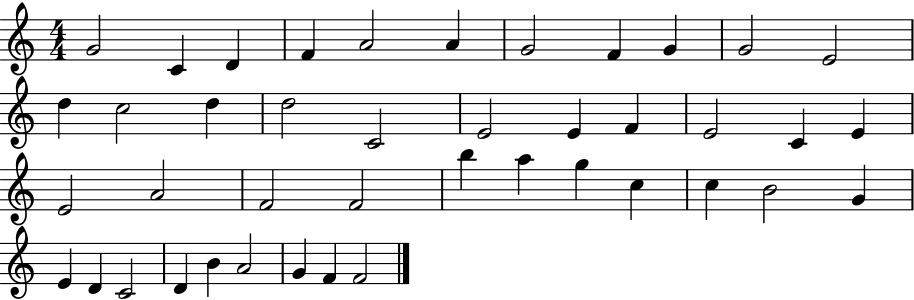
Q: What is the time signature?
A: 4/4